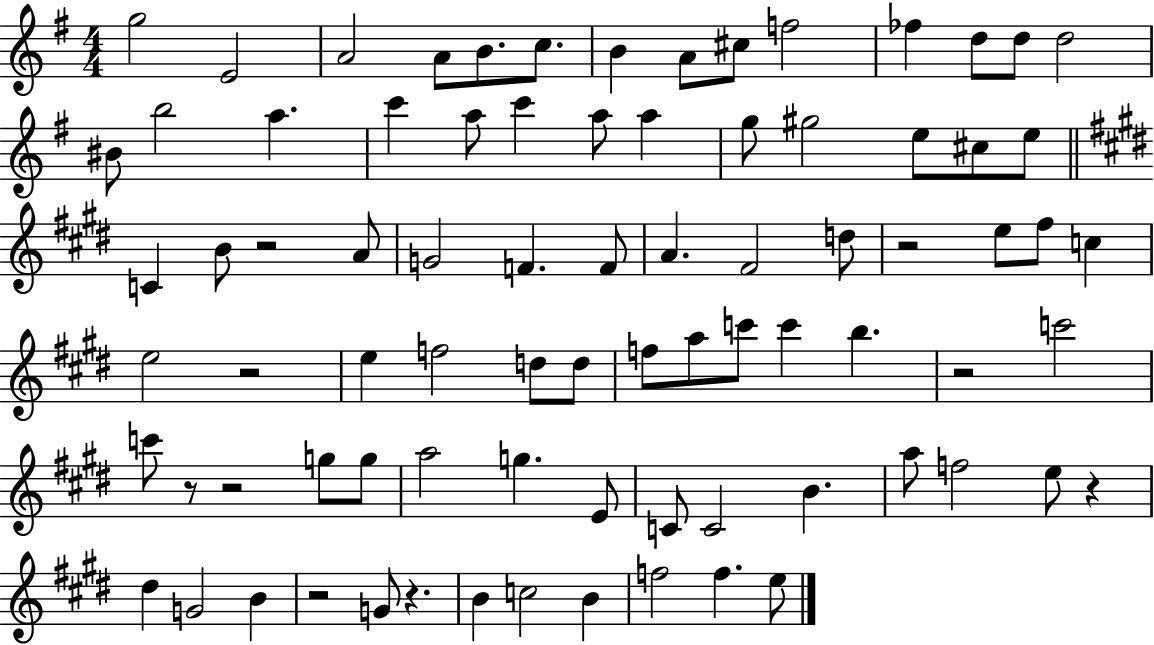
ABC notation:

X:1
T:
M:4/4
L:1/8
K:G
g4 E4 | A4 A B3/2 c3/2 | B2 A ^c =f4 | _f2 d d d4 |
^B =b4 a3 | c'2 a c'2 a a2 | g ^g4 e ^c e ||
K:E
=C2 B z4 A | =G4 =F3 =F | A3 F4 =d | z4 e f =c2 |
e4 z4 | e2 =f4 =d =d | =f a =c' =c'2 b3 | z4 =c'4 |
=c' z z4 =g =g | a4 =g3 E | =C =C4 B3 | a =f4 e z2 |
d2 =G4 B2 | z4 =G z3 | B2 =c4 B2 | =f4 =f3 e |]